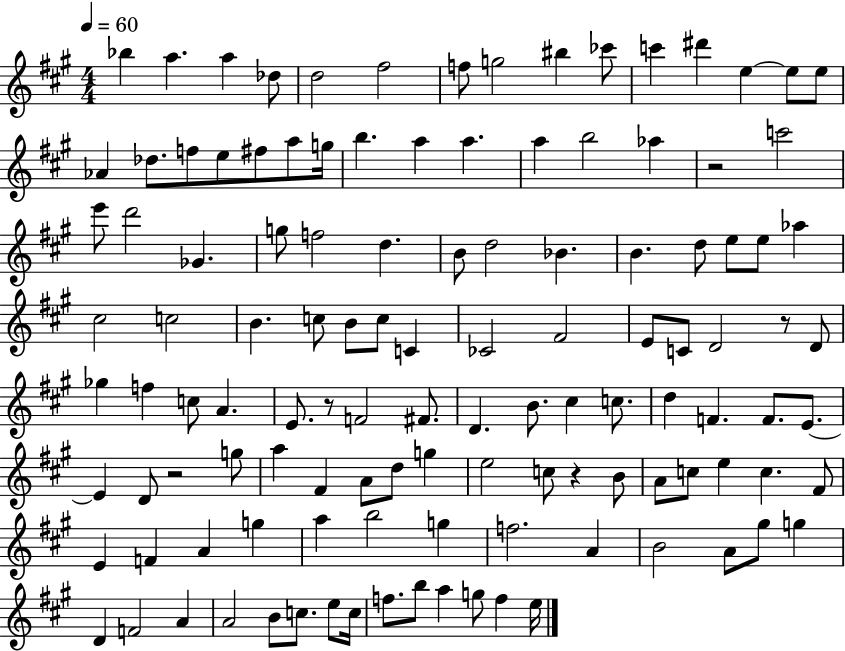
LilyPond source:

{
  \clef treble
  \numericTimeSignature
  \time 4/4
  \key a \major
  \tempo 4 = 60
  bes''4 a''4. a''4 des''8 | d''2 fis''2 | f''8 g''2 bis''4 ces'''8 | c'''4 dis'''4 e''4~ e''8 e''8 | \break aes'4 des''8. f''8 e''8 fis''8 a''8 g''16 | b''4. a''4 a''4. | a''4 b''2 aes''4 | r2 c'''2 | \break e'''8 d'''2 ges'4. | g''8 f''2 d''4. | b'8 d''2 bes'4. | b'4. d''8 e''8 e''8 aes''4 | \break cis''2 c''2 | b'4. c''8 b'8 c''8 c'4 | ces'2 fis'2 | e'8 c'8 d'2 r8 d'8 | \break ges''4 f''4 c''8 a'4. | e'8. r8 f'2 fis'8. | d'4. b'8. cis''4 c''8. | d''4 f'4. f'8. e'8.~ | \break e'4 d'8 r2 g''8 | a''4 fis'4 a'8 d''8 g''4 | e''2 c''8 r4 b'8 | a'8 c''8 e''4 c''4. fis'8 | \break e'4 f'4 a'4 g''4 | a''4 b''2 g''4 | f''2. a'4 | b'2 a'8 gis''8 g''4 | \break d'4 f'2 a'4 | a'2 b'8 c''8. e''8 c''16 | f''8. b''8 a''4 g''8 f''4 e''16 | \bar "|."
}